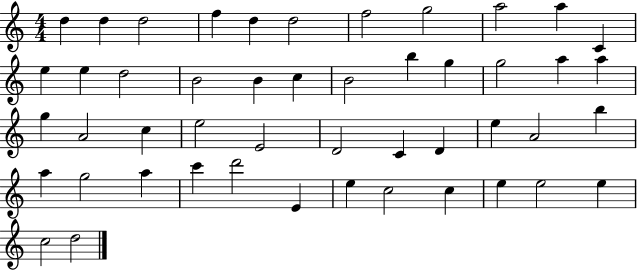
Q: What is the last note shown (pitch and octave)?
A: D5